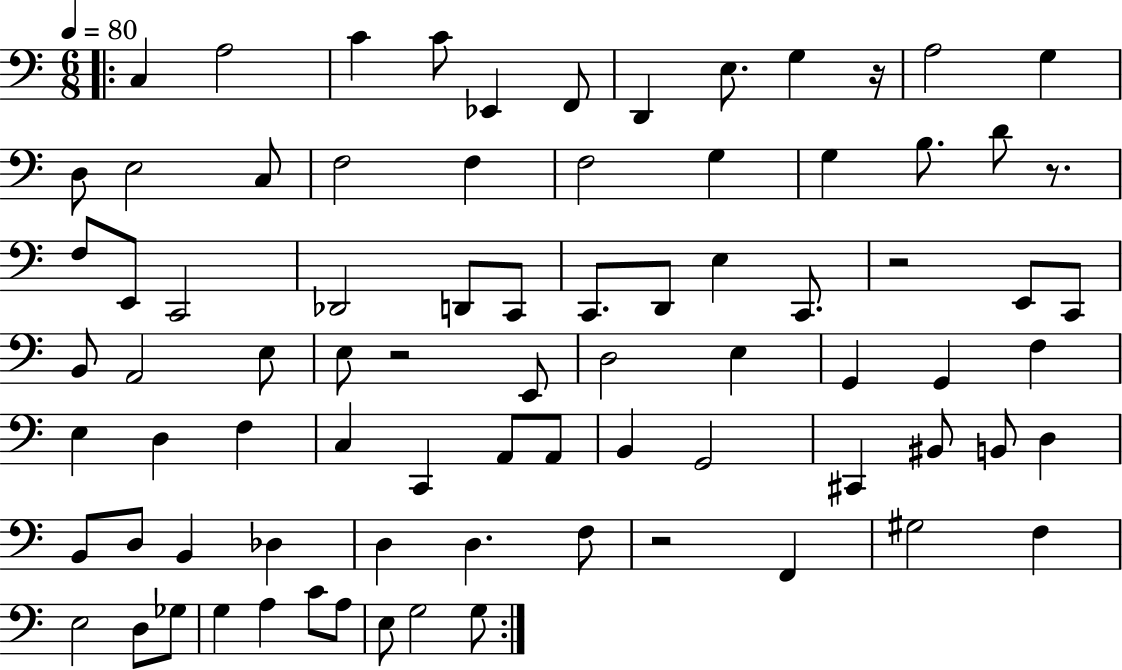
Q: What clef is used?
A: bass